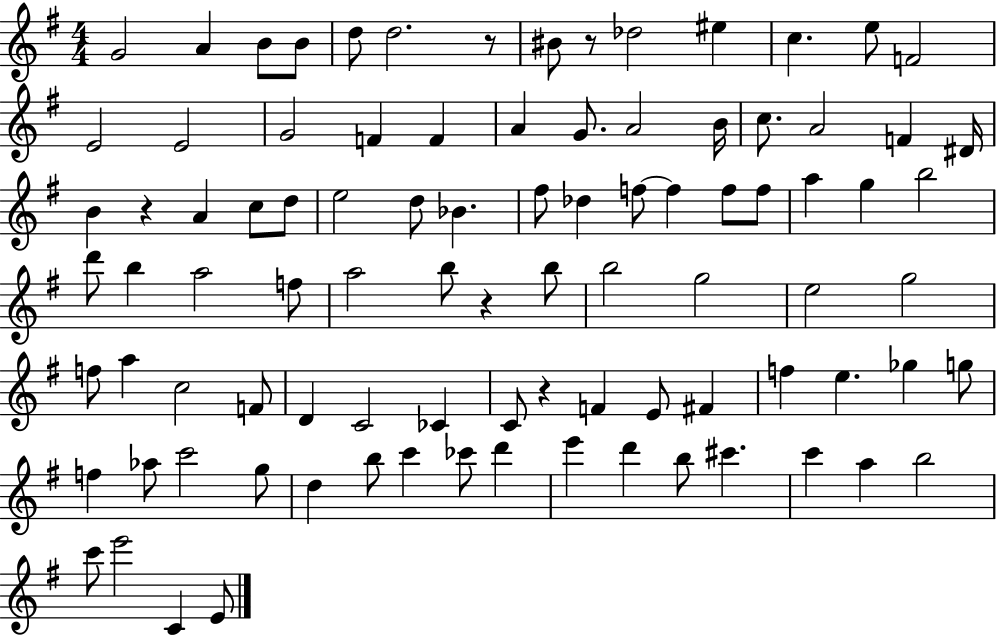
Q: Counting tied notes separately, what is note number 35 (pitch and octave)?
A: F5